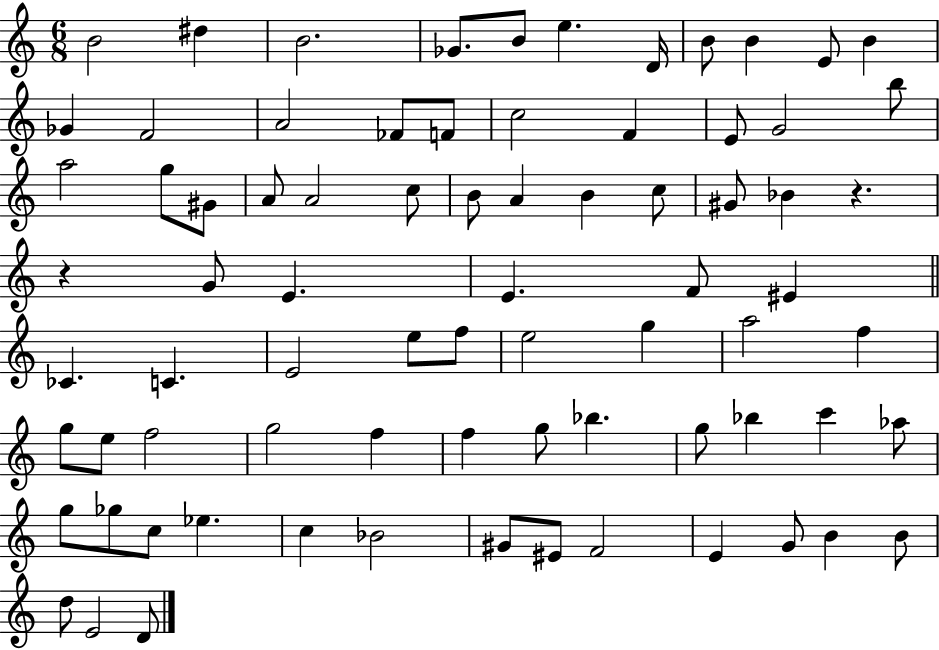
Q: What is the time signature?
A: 6/8